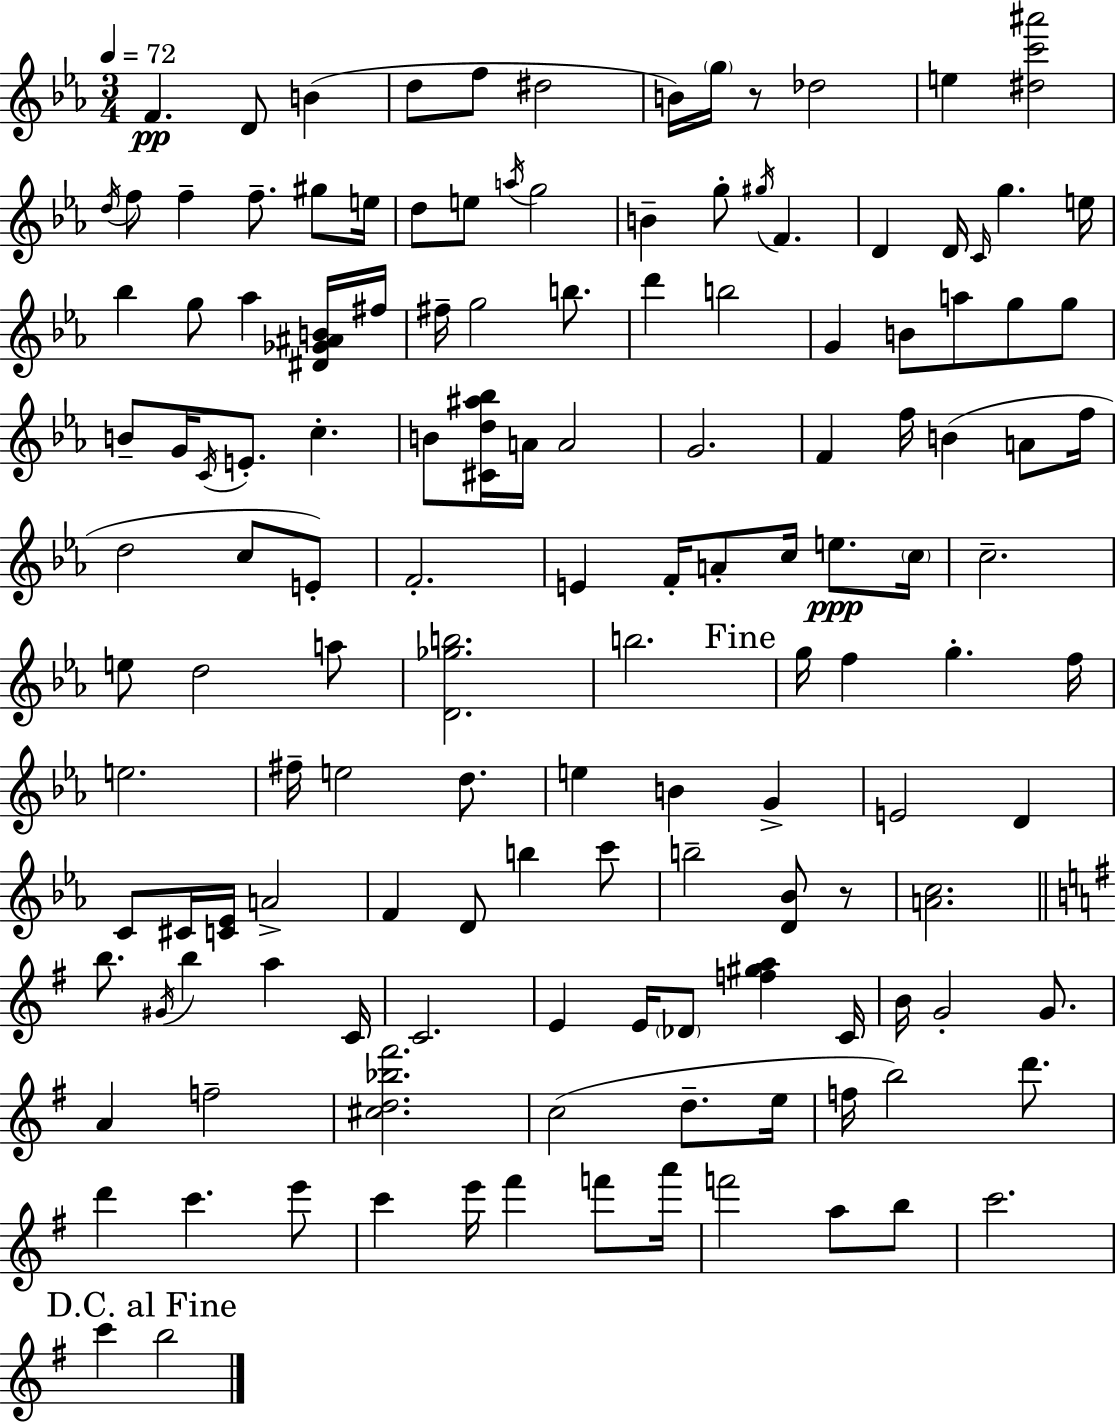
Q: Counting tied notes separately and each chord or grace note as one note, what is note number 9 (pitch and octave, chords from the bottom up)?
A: Db5